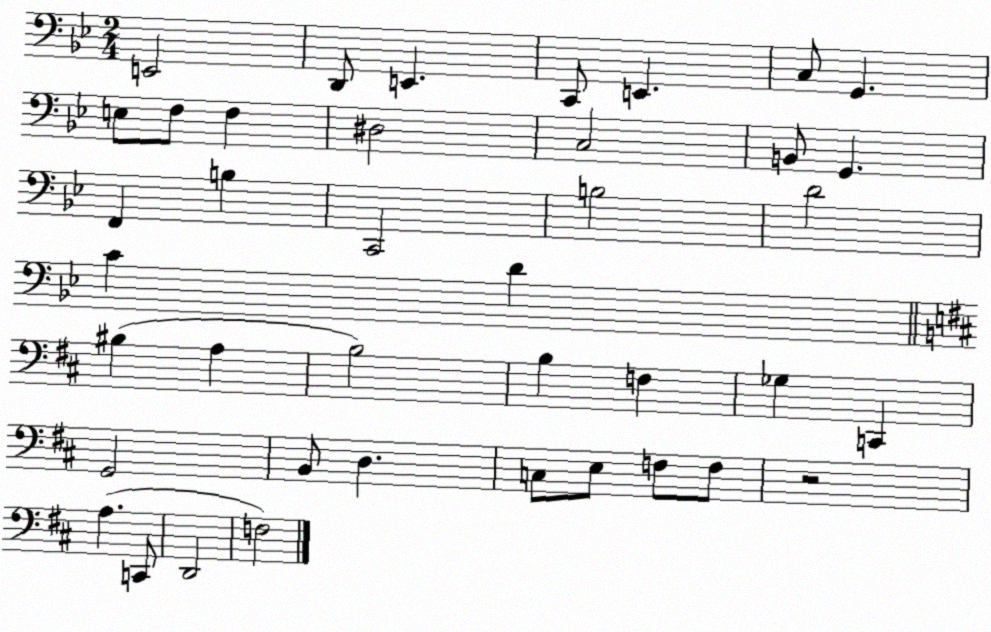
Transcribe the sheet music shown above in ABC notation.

X:1
T:
M:2/4
L:1/8
K:Bb clef=bass
=E,,4 | D,, =E,,3 | C,, =E,,3 | C, G,,3 |
=E, F, F,2 | ^D,4 | C,4 | =B,, G,,3 |
F,,2 =B,2 | C,,4 | =B,4 | D4 |
C2 D2 ||
K:D clef=bass
(^B,2 A,2 | B,4) | B,2 =F,2 | _G,2 =C,,2 |
G,,4 | B,, D,3 | =C, E, =F, =F, | z4 |
(A,3 =C,, | D,,4 | =F,4) |]